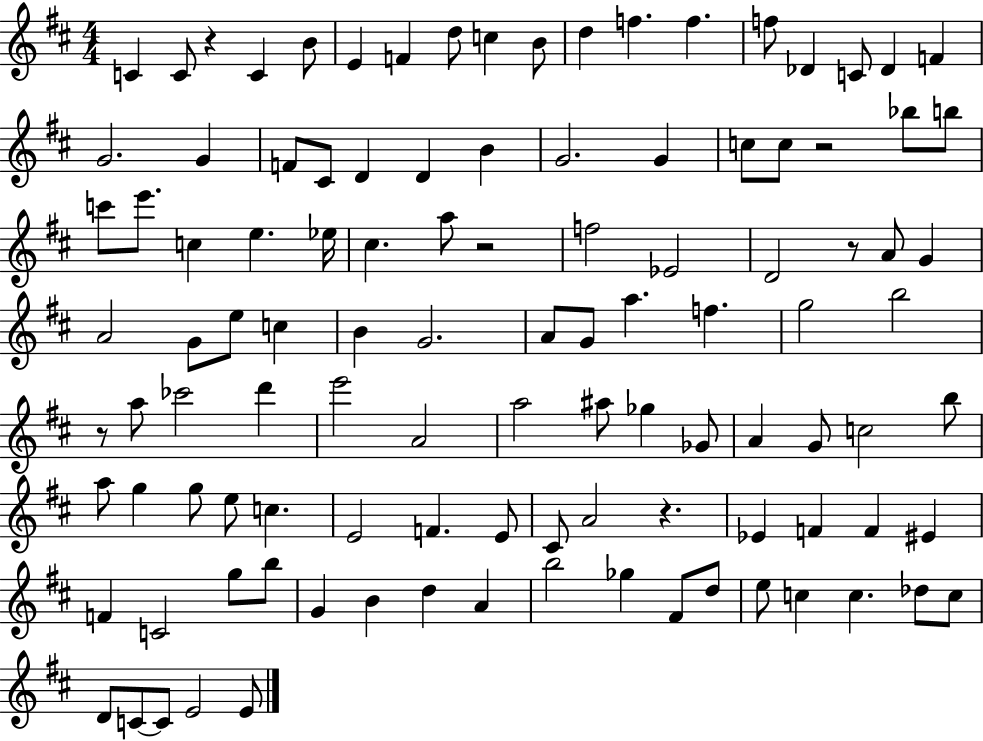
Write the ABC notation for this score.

X:1
T:
M:4/4
L:1/8
K:D
=C2 =C z2 =C2 B | E2 =F2 d =c2 B | d2 =f3 =f3 | =f _D2 =C _D2 =F2 |
G6 G2 | =F C D2 D2 B2 | G6 G2 | =c =c z4 _b =b |
=c' e'3/2 =c2 e3 _e/2 | c3 a z4 | =f4 _E4 | D4 z A G2 |
A4 G e =c2 | B2 G6 | A G a3 =f3 | g4 b4 |
z a _c'4 d'2 | e'4 A4 | a4 ^a _g2 _G | A2 G =c4 b |
a g2 g e =c3 | E4 =F3 E | C A4 z3 | _E2 =F2 =F2 ^E2 |
=F2 =C4 g b | G2 B2 d2 A2 | b4 _g2 F d | e =c2 =c3 _d =c |
D =C- =C E4 E |]